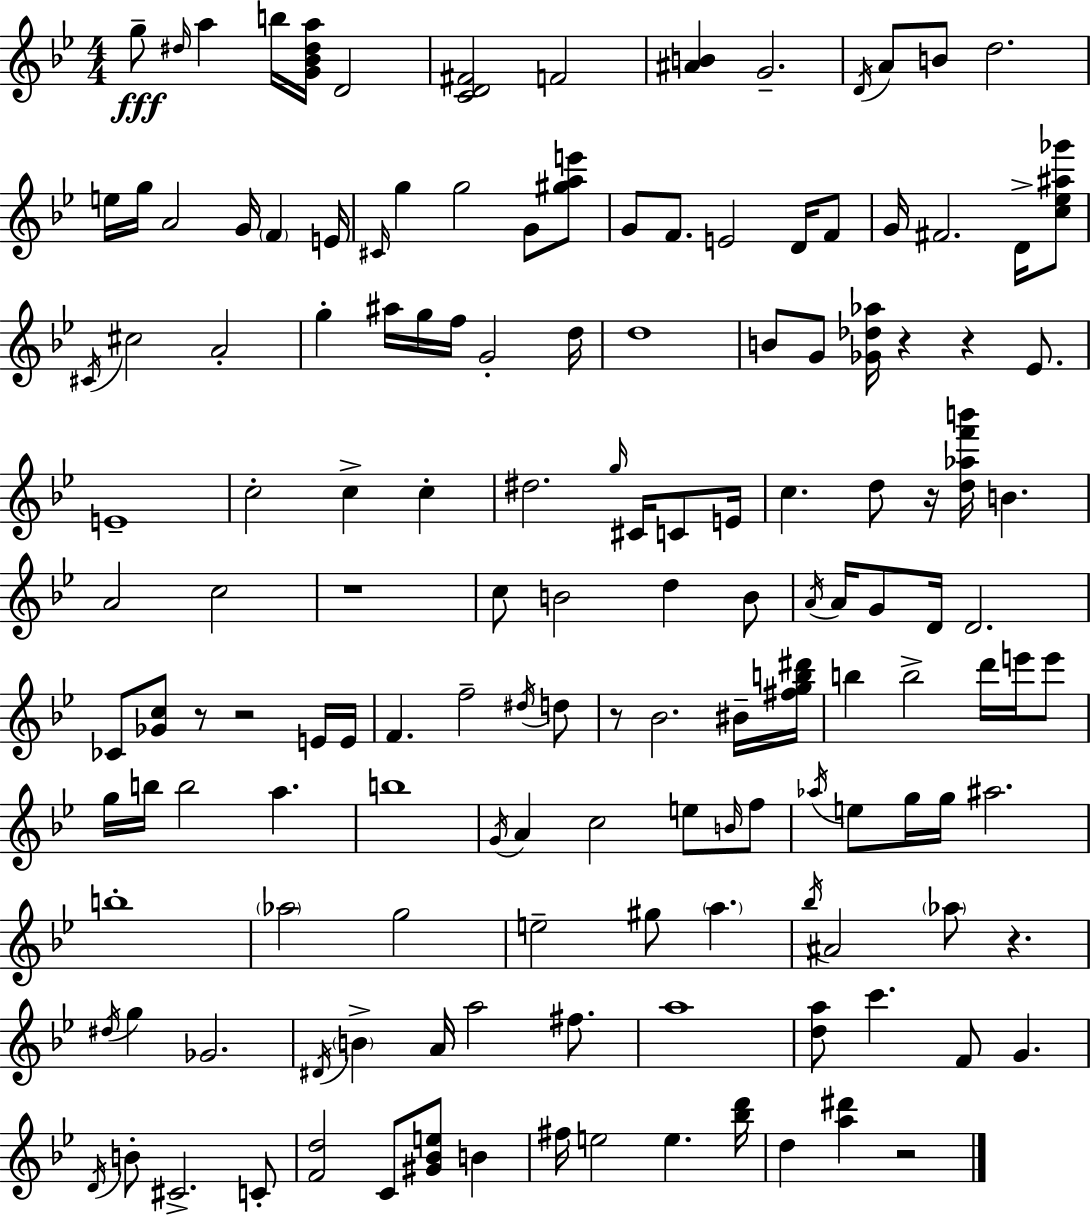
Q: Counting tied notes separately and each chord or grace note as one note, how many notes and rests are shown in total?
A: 149